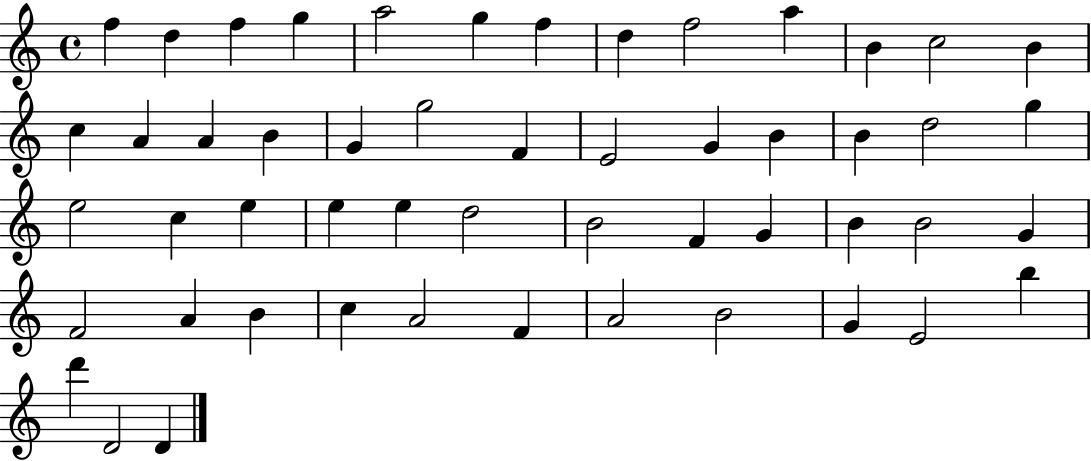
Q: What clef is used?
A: treble